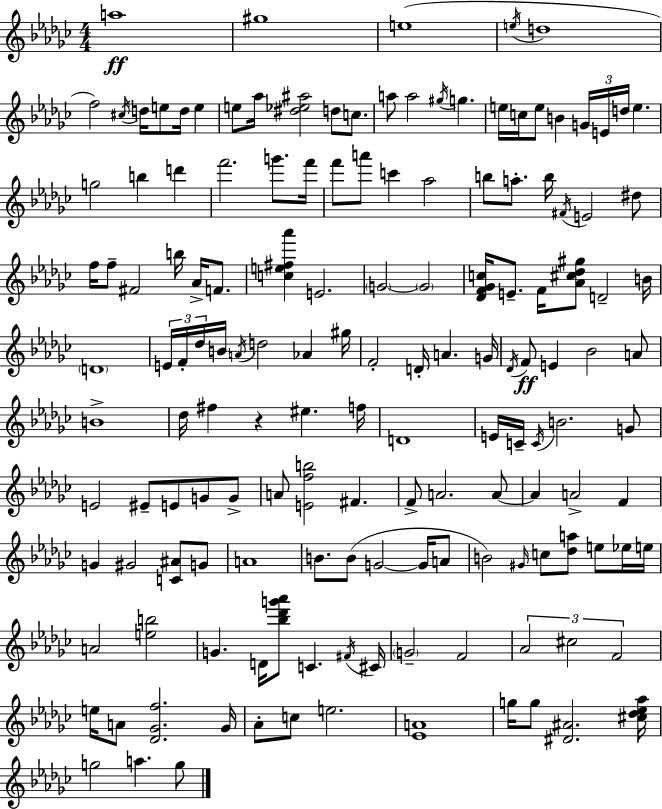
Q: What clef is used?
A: treble